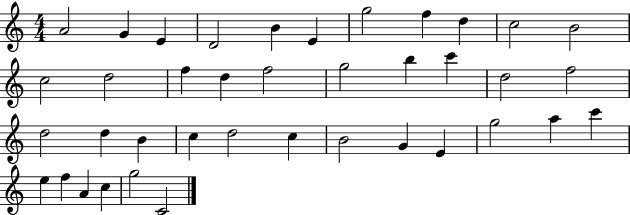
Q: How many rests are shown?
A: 0